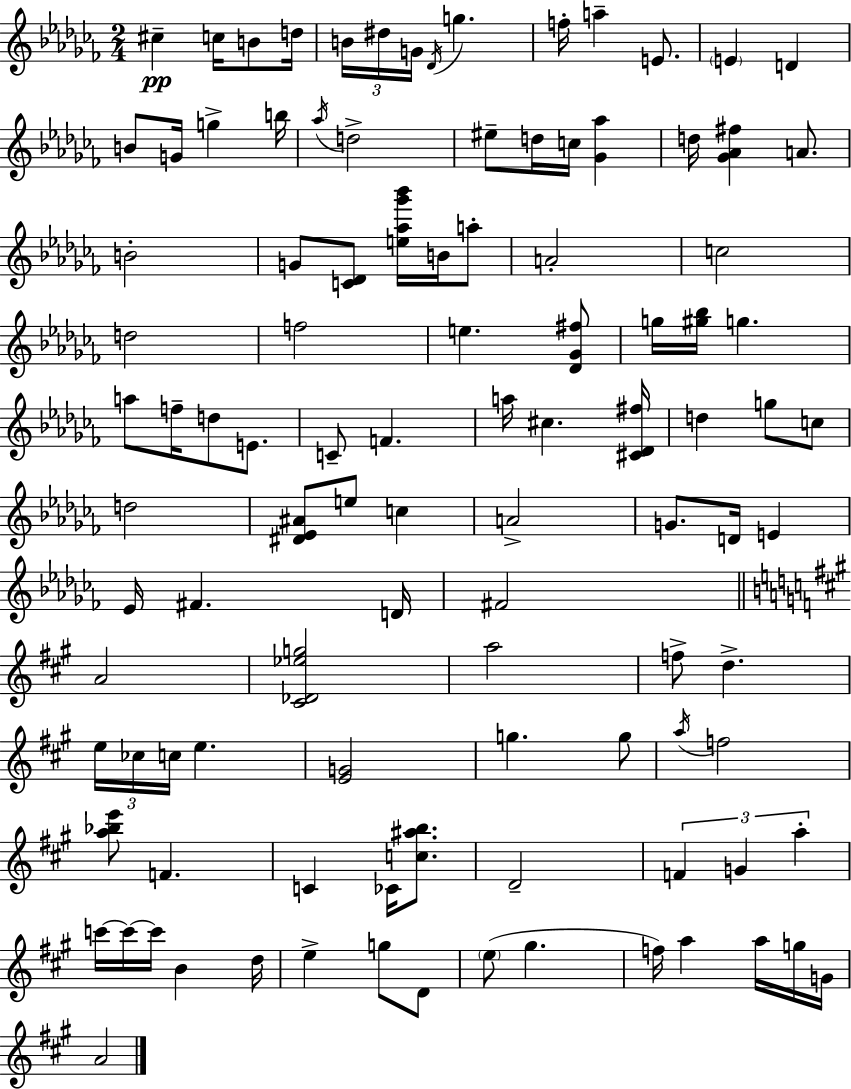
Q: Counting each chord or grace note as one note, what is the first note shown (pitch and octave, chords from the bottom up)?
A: C#5